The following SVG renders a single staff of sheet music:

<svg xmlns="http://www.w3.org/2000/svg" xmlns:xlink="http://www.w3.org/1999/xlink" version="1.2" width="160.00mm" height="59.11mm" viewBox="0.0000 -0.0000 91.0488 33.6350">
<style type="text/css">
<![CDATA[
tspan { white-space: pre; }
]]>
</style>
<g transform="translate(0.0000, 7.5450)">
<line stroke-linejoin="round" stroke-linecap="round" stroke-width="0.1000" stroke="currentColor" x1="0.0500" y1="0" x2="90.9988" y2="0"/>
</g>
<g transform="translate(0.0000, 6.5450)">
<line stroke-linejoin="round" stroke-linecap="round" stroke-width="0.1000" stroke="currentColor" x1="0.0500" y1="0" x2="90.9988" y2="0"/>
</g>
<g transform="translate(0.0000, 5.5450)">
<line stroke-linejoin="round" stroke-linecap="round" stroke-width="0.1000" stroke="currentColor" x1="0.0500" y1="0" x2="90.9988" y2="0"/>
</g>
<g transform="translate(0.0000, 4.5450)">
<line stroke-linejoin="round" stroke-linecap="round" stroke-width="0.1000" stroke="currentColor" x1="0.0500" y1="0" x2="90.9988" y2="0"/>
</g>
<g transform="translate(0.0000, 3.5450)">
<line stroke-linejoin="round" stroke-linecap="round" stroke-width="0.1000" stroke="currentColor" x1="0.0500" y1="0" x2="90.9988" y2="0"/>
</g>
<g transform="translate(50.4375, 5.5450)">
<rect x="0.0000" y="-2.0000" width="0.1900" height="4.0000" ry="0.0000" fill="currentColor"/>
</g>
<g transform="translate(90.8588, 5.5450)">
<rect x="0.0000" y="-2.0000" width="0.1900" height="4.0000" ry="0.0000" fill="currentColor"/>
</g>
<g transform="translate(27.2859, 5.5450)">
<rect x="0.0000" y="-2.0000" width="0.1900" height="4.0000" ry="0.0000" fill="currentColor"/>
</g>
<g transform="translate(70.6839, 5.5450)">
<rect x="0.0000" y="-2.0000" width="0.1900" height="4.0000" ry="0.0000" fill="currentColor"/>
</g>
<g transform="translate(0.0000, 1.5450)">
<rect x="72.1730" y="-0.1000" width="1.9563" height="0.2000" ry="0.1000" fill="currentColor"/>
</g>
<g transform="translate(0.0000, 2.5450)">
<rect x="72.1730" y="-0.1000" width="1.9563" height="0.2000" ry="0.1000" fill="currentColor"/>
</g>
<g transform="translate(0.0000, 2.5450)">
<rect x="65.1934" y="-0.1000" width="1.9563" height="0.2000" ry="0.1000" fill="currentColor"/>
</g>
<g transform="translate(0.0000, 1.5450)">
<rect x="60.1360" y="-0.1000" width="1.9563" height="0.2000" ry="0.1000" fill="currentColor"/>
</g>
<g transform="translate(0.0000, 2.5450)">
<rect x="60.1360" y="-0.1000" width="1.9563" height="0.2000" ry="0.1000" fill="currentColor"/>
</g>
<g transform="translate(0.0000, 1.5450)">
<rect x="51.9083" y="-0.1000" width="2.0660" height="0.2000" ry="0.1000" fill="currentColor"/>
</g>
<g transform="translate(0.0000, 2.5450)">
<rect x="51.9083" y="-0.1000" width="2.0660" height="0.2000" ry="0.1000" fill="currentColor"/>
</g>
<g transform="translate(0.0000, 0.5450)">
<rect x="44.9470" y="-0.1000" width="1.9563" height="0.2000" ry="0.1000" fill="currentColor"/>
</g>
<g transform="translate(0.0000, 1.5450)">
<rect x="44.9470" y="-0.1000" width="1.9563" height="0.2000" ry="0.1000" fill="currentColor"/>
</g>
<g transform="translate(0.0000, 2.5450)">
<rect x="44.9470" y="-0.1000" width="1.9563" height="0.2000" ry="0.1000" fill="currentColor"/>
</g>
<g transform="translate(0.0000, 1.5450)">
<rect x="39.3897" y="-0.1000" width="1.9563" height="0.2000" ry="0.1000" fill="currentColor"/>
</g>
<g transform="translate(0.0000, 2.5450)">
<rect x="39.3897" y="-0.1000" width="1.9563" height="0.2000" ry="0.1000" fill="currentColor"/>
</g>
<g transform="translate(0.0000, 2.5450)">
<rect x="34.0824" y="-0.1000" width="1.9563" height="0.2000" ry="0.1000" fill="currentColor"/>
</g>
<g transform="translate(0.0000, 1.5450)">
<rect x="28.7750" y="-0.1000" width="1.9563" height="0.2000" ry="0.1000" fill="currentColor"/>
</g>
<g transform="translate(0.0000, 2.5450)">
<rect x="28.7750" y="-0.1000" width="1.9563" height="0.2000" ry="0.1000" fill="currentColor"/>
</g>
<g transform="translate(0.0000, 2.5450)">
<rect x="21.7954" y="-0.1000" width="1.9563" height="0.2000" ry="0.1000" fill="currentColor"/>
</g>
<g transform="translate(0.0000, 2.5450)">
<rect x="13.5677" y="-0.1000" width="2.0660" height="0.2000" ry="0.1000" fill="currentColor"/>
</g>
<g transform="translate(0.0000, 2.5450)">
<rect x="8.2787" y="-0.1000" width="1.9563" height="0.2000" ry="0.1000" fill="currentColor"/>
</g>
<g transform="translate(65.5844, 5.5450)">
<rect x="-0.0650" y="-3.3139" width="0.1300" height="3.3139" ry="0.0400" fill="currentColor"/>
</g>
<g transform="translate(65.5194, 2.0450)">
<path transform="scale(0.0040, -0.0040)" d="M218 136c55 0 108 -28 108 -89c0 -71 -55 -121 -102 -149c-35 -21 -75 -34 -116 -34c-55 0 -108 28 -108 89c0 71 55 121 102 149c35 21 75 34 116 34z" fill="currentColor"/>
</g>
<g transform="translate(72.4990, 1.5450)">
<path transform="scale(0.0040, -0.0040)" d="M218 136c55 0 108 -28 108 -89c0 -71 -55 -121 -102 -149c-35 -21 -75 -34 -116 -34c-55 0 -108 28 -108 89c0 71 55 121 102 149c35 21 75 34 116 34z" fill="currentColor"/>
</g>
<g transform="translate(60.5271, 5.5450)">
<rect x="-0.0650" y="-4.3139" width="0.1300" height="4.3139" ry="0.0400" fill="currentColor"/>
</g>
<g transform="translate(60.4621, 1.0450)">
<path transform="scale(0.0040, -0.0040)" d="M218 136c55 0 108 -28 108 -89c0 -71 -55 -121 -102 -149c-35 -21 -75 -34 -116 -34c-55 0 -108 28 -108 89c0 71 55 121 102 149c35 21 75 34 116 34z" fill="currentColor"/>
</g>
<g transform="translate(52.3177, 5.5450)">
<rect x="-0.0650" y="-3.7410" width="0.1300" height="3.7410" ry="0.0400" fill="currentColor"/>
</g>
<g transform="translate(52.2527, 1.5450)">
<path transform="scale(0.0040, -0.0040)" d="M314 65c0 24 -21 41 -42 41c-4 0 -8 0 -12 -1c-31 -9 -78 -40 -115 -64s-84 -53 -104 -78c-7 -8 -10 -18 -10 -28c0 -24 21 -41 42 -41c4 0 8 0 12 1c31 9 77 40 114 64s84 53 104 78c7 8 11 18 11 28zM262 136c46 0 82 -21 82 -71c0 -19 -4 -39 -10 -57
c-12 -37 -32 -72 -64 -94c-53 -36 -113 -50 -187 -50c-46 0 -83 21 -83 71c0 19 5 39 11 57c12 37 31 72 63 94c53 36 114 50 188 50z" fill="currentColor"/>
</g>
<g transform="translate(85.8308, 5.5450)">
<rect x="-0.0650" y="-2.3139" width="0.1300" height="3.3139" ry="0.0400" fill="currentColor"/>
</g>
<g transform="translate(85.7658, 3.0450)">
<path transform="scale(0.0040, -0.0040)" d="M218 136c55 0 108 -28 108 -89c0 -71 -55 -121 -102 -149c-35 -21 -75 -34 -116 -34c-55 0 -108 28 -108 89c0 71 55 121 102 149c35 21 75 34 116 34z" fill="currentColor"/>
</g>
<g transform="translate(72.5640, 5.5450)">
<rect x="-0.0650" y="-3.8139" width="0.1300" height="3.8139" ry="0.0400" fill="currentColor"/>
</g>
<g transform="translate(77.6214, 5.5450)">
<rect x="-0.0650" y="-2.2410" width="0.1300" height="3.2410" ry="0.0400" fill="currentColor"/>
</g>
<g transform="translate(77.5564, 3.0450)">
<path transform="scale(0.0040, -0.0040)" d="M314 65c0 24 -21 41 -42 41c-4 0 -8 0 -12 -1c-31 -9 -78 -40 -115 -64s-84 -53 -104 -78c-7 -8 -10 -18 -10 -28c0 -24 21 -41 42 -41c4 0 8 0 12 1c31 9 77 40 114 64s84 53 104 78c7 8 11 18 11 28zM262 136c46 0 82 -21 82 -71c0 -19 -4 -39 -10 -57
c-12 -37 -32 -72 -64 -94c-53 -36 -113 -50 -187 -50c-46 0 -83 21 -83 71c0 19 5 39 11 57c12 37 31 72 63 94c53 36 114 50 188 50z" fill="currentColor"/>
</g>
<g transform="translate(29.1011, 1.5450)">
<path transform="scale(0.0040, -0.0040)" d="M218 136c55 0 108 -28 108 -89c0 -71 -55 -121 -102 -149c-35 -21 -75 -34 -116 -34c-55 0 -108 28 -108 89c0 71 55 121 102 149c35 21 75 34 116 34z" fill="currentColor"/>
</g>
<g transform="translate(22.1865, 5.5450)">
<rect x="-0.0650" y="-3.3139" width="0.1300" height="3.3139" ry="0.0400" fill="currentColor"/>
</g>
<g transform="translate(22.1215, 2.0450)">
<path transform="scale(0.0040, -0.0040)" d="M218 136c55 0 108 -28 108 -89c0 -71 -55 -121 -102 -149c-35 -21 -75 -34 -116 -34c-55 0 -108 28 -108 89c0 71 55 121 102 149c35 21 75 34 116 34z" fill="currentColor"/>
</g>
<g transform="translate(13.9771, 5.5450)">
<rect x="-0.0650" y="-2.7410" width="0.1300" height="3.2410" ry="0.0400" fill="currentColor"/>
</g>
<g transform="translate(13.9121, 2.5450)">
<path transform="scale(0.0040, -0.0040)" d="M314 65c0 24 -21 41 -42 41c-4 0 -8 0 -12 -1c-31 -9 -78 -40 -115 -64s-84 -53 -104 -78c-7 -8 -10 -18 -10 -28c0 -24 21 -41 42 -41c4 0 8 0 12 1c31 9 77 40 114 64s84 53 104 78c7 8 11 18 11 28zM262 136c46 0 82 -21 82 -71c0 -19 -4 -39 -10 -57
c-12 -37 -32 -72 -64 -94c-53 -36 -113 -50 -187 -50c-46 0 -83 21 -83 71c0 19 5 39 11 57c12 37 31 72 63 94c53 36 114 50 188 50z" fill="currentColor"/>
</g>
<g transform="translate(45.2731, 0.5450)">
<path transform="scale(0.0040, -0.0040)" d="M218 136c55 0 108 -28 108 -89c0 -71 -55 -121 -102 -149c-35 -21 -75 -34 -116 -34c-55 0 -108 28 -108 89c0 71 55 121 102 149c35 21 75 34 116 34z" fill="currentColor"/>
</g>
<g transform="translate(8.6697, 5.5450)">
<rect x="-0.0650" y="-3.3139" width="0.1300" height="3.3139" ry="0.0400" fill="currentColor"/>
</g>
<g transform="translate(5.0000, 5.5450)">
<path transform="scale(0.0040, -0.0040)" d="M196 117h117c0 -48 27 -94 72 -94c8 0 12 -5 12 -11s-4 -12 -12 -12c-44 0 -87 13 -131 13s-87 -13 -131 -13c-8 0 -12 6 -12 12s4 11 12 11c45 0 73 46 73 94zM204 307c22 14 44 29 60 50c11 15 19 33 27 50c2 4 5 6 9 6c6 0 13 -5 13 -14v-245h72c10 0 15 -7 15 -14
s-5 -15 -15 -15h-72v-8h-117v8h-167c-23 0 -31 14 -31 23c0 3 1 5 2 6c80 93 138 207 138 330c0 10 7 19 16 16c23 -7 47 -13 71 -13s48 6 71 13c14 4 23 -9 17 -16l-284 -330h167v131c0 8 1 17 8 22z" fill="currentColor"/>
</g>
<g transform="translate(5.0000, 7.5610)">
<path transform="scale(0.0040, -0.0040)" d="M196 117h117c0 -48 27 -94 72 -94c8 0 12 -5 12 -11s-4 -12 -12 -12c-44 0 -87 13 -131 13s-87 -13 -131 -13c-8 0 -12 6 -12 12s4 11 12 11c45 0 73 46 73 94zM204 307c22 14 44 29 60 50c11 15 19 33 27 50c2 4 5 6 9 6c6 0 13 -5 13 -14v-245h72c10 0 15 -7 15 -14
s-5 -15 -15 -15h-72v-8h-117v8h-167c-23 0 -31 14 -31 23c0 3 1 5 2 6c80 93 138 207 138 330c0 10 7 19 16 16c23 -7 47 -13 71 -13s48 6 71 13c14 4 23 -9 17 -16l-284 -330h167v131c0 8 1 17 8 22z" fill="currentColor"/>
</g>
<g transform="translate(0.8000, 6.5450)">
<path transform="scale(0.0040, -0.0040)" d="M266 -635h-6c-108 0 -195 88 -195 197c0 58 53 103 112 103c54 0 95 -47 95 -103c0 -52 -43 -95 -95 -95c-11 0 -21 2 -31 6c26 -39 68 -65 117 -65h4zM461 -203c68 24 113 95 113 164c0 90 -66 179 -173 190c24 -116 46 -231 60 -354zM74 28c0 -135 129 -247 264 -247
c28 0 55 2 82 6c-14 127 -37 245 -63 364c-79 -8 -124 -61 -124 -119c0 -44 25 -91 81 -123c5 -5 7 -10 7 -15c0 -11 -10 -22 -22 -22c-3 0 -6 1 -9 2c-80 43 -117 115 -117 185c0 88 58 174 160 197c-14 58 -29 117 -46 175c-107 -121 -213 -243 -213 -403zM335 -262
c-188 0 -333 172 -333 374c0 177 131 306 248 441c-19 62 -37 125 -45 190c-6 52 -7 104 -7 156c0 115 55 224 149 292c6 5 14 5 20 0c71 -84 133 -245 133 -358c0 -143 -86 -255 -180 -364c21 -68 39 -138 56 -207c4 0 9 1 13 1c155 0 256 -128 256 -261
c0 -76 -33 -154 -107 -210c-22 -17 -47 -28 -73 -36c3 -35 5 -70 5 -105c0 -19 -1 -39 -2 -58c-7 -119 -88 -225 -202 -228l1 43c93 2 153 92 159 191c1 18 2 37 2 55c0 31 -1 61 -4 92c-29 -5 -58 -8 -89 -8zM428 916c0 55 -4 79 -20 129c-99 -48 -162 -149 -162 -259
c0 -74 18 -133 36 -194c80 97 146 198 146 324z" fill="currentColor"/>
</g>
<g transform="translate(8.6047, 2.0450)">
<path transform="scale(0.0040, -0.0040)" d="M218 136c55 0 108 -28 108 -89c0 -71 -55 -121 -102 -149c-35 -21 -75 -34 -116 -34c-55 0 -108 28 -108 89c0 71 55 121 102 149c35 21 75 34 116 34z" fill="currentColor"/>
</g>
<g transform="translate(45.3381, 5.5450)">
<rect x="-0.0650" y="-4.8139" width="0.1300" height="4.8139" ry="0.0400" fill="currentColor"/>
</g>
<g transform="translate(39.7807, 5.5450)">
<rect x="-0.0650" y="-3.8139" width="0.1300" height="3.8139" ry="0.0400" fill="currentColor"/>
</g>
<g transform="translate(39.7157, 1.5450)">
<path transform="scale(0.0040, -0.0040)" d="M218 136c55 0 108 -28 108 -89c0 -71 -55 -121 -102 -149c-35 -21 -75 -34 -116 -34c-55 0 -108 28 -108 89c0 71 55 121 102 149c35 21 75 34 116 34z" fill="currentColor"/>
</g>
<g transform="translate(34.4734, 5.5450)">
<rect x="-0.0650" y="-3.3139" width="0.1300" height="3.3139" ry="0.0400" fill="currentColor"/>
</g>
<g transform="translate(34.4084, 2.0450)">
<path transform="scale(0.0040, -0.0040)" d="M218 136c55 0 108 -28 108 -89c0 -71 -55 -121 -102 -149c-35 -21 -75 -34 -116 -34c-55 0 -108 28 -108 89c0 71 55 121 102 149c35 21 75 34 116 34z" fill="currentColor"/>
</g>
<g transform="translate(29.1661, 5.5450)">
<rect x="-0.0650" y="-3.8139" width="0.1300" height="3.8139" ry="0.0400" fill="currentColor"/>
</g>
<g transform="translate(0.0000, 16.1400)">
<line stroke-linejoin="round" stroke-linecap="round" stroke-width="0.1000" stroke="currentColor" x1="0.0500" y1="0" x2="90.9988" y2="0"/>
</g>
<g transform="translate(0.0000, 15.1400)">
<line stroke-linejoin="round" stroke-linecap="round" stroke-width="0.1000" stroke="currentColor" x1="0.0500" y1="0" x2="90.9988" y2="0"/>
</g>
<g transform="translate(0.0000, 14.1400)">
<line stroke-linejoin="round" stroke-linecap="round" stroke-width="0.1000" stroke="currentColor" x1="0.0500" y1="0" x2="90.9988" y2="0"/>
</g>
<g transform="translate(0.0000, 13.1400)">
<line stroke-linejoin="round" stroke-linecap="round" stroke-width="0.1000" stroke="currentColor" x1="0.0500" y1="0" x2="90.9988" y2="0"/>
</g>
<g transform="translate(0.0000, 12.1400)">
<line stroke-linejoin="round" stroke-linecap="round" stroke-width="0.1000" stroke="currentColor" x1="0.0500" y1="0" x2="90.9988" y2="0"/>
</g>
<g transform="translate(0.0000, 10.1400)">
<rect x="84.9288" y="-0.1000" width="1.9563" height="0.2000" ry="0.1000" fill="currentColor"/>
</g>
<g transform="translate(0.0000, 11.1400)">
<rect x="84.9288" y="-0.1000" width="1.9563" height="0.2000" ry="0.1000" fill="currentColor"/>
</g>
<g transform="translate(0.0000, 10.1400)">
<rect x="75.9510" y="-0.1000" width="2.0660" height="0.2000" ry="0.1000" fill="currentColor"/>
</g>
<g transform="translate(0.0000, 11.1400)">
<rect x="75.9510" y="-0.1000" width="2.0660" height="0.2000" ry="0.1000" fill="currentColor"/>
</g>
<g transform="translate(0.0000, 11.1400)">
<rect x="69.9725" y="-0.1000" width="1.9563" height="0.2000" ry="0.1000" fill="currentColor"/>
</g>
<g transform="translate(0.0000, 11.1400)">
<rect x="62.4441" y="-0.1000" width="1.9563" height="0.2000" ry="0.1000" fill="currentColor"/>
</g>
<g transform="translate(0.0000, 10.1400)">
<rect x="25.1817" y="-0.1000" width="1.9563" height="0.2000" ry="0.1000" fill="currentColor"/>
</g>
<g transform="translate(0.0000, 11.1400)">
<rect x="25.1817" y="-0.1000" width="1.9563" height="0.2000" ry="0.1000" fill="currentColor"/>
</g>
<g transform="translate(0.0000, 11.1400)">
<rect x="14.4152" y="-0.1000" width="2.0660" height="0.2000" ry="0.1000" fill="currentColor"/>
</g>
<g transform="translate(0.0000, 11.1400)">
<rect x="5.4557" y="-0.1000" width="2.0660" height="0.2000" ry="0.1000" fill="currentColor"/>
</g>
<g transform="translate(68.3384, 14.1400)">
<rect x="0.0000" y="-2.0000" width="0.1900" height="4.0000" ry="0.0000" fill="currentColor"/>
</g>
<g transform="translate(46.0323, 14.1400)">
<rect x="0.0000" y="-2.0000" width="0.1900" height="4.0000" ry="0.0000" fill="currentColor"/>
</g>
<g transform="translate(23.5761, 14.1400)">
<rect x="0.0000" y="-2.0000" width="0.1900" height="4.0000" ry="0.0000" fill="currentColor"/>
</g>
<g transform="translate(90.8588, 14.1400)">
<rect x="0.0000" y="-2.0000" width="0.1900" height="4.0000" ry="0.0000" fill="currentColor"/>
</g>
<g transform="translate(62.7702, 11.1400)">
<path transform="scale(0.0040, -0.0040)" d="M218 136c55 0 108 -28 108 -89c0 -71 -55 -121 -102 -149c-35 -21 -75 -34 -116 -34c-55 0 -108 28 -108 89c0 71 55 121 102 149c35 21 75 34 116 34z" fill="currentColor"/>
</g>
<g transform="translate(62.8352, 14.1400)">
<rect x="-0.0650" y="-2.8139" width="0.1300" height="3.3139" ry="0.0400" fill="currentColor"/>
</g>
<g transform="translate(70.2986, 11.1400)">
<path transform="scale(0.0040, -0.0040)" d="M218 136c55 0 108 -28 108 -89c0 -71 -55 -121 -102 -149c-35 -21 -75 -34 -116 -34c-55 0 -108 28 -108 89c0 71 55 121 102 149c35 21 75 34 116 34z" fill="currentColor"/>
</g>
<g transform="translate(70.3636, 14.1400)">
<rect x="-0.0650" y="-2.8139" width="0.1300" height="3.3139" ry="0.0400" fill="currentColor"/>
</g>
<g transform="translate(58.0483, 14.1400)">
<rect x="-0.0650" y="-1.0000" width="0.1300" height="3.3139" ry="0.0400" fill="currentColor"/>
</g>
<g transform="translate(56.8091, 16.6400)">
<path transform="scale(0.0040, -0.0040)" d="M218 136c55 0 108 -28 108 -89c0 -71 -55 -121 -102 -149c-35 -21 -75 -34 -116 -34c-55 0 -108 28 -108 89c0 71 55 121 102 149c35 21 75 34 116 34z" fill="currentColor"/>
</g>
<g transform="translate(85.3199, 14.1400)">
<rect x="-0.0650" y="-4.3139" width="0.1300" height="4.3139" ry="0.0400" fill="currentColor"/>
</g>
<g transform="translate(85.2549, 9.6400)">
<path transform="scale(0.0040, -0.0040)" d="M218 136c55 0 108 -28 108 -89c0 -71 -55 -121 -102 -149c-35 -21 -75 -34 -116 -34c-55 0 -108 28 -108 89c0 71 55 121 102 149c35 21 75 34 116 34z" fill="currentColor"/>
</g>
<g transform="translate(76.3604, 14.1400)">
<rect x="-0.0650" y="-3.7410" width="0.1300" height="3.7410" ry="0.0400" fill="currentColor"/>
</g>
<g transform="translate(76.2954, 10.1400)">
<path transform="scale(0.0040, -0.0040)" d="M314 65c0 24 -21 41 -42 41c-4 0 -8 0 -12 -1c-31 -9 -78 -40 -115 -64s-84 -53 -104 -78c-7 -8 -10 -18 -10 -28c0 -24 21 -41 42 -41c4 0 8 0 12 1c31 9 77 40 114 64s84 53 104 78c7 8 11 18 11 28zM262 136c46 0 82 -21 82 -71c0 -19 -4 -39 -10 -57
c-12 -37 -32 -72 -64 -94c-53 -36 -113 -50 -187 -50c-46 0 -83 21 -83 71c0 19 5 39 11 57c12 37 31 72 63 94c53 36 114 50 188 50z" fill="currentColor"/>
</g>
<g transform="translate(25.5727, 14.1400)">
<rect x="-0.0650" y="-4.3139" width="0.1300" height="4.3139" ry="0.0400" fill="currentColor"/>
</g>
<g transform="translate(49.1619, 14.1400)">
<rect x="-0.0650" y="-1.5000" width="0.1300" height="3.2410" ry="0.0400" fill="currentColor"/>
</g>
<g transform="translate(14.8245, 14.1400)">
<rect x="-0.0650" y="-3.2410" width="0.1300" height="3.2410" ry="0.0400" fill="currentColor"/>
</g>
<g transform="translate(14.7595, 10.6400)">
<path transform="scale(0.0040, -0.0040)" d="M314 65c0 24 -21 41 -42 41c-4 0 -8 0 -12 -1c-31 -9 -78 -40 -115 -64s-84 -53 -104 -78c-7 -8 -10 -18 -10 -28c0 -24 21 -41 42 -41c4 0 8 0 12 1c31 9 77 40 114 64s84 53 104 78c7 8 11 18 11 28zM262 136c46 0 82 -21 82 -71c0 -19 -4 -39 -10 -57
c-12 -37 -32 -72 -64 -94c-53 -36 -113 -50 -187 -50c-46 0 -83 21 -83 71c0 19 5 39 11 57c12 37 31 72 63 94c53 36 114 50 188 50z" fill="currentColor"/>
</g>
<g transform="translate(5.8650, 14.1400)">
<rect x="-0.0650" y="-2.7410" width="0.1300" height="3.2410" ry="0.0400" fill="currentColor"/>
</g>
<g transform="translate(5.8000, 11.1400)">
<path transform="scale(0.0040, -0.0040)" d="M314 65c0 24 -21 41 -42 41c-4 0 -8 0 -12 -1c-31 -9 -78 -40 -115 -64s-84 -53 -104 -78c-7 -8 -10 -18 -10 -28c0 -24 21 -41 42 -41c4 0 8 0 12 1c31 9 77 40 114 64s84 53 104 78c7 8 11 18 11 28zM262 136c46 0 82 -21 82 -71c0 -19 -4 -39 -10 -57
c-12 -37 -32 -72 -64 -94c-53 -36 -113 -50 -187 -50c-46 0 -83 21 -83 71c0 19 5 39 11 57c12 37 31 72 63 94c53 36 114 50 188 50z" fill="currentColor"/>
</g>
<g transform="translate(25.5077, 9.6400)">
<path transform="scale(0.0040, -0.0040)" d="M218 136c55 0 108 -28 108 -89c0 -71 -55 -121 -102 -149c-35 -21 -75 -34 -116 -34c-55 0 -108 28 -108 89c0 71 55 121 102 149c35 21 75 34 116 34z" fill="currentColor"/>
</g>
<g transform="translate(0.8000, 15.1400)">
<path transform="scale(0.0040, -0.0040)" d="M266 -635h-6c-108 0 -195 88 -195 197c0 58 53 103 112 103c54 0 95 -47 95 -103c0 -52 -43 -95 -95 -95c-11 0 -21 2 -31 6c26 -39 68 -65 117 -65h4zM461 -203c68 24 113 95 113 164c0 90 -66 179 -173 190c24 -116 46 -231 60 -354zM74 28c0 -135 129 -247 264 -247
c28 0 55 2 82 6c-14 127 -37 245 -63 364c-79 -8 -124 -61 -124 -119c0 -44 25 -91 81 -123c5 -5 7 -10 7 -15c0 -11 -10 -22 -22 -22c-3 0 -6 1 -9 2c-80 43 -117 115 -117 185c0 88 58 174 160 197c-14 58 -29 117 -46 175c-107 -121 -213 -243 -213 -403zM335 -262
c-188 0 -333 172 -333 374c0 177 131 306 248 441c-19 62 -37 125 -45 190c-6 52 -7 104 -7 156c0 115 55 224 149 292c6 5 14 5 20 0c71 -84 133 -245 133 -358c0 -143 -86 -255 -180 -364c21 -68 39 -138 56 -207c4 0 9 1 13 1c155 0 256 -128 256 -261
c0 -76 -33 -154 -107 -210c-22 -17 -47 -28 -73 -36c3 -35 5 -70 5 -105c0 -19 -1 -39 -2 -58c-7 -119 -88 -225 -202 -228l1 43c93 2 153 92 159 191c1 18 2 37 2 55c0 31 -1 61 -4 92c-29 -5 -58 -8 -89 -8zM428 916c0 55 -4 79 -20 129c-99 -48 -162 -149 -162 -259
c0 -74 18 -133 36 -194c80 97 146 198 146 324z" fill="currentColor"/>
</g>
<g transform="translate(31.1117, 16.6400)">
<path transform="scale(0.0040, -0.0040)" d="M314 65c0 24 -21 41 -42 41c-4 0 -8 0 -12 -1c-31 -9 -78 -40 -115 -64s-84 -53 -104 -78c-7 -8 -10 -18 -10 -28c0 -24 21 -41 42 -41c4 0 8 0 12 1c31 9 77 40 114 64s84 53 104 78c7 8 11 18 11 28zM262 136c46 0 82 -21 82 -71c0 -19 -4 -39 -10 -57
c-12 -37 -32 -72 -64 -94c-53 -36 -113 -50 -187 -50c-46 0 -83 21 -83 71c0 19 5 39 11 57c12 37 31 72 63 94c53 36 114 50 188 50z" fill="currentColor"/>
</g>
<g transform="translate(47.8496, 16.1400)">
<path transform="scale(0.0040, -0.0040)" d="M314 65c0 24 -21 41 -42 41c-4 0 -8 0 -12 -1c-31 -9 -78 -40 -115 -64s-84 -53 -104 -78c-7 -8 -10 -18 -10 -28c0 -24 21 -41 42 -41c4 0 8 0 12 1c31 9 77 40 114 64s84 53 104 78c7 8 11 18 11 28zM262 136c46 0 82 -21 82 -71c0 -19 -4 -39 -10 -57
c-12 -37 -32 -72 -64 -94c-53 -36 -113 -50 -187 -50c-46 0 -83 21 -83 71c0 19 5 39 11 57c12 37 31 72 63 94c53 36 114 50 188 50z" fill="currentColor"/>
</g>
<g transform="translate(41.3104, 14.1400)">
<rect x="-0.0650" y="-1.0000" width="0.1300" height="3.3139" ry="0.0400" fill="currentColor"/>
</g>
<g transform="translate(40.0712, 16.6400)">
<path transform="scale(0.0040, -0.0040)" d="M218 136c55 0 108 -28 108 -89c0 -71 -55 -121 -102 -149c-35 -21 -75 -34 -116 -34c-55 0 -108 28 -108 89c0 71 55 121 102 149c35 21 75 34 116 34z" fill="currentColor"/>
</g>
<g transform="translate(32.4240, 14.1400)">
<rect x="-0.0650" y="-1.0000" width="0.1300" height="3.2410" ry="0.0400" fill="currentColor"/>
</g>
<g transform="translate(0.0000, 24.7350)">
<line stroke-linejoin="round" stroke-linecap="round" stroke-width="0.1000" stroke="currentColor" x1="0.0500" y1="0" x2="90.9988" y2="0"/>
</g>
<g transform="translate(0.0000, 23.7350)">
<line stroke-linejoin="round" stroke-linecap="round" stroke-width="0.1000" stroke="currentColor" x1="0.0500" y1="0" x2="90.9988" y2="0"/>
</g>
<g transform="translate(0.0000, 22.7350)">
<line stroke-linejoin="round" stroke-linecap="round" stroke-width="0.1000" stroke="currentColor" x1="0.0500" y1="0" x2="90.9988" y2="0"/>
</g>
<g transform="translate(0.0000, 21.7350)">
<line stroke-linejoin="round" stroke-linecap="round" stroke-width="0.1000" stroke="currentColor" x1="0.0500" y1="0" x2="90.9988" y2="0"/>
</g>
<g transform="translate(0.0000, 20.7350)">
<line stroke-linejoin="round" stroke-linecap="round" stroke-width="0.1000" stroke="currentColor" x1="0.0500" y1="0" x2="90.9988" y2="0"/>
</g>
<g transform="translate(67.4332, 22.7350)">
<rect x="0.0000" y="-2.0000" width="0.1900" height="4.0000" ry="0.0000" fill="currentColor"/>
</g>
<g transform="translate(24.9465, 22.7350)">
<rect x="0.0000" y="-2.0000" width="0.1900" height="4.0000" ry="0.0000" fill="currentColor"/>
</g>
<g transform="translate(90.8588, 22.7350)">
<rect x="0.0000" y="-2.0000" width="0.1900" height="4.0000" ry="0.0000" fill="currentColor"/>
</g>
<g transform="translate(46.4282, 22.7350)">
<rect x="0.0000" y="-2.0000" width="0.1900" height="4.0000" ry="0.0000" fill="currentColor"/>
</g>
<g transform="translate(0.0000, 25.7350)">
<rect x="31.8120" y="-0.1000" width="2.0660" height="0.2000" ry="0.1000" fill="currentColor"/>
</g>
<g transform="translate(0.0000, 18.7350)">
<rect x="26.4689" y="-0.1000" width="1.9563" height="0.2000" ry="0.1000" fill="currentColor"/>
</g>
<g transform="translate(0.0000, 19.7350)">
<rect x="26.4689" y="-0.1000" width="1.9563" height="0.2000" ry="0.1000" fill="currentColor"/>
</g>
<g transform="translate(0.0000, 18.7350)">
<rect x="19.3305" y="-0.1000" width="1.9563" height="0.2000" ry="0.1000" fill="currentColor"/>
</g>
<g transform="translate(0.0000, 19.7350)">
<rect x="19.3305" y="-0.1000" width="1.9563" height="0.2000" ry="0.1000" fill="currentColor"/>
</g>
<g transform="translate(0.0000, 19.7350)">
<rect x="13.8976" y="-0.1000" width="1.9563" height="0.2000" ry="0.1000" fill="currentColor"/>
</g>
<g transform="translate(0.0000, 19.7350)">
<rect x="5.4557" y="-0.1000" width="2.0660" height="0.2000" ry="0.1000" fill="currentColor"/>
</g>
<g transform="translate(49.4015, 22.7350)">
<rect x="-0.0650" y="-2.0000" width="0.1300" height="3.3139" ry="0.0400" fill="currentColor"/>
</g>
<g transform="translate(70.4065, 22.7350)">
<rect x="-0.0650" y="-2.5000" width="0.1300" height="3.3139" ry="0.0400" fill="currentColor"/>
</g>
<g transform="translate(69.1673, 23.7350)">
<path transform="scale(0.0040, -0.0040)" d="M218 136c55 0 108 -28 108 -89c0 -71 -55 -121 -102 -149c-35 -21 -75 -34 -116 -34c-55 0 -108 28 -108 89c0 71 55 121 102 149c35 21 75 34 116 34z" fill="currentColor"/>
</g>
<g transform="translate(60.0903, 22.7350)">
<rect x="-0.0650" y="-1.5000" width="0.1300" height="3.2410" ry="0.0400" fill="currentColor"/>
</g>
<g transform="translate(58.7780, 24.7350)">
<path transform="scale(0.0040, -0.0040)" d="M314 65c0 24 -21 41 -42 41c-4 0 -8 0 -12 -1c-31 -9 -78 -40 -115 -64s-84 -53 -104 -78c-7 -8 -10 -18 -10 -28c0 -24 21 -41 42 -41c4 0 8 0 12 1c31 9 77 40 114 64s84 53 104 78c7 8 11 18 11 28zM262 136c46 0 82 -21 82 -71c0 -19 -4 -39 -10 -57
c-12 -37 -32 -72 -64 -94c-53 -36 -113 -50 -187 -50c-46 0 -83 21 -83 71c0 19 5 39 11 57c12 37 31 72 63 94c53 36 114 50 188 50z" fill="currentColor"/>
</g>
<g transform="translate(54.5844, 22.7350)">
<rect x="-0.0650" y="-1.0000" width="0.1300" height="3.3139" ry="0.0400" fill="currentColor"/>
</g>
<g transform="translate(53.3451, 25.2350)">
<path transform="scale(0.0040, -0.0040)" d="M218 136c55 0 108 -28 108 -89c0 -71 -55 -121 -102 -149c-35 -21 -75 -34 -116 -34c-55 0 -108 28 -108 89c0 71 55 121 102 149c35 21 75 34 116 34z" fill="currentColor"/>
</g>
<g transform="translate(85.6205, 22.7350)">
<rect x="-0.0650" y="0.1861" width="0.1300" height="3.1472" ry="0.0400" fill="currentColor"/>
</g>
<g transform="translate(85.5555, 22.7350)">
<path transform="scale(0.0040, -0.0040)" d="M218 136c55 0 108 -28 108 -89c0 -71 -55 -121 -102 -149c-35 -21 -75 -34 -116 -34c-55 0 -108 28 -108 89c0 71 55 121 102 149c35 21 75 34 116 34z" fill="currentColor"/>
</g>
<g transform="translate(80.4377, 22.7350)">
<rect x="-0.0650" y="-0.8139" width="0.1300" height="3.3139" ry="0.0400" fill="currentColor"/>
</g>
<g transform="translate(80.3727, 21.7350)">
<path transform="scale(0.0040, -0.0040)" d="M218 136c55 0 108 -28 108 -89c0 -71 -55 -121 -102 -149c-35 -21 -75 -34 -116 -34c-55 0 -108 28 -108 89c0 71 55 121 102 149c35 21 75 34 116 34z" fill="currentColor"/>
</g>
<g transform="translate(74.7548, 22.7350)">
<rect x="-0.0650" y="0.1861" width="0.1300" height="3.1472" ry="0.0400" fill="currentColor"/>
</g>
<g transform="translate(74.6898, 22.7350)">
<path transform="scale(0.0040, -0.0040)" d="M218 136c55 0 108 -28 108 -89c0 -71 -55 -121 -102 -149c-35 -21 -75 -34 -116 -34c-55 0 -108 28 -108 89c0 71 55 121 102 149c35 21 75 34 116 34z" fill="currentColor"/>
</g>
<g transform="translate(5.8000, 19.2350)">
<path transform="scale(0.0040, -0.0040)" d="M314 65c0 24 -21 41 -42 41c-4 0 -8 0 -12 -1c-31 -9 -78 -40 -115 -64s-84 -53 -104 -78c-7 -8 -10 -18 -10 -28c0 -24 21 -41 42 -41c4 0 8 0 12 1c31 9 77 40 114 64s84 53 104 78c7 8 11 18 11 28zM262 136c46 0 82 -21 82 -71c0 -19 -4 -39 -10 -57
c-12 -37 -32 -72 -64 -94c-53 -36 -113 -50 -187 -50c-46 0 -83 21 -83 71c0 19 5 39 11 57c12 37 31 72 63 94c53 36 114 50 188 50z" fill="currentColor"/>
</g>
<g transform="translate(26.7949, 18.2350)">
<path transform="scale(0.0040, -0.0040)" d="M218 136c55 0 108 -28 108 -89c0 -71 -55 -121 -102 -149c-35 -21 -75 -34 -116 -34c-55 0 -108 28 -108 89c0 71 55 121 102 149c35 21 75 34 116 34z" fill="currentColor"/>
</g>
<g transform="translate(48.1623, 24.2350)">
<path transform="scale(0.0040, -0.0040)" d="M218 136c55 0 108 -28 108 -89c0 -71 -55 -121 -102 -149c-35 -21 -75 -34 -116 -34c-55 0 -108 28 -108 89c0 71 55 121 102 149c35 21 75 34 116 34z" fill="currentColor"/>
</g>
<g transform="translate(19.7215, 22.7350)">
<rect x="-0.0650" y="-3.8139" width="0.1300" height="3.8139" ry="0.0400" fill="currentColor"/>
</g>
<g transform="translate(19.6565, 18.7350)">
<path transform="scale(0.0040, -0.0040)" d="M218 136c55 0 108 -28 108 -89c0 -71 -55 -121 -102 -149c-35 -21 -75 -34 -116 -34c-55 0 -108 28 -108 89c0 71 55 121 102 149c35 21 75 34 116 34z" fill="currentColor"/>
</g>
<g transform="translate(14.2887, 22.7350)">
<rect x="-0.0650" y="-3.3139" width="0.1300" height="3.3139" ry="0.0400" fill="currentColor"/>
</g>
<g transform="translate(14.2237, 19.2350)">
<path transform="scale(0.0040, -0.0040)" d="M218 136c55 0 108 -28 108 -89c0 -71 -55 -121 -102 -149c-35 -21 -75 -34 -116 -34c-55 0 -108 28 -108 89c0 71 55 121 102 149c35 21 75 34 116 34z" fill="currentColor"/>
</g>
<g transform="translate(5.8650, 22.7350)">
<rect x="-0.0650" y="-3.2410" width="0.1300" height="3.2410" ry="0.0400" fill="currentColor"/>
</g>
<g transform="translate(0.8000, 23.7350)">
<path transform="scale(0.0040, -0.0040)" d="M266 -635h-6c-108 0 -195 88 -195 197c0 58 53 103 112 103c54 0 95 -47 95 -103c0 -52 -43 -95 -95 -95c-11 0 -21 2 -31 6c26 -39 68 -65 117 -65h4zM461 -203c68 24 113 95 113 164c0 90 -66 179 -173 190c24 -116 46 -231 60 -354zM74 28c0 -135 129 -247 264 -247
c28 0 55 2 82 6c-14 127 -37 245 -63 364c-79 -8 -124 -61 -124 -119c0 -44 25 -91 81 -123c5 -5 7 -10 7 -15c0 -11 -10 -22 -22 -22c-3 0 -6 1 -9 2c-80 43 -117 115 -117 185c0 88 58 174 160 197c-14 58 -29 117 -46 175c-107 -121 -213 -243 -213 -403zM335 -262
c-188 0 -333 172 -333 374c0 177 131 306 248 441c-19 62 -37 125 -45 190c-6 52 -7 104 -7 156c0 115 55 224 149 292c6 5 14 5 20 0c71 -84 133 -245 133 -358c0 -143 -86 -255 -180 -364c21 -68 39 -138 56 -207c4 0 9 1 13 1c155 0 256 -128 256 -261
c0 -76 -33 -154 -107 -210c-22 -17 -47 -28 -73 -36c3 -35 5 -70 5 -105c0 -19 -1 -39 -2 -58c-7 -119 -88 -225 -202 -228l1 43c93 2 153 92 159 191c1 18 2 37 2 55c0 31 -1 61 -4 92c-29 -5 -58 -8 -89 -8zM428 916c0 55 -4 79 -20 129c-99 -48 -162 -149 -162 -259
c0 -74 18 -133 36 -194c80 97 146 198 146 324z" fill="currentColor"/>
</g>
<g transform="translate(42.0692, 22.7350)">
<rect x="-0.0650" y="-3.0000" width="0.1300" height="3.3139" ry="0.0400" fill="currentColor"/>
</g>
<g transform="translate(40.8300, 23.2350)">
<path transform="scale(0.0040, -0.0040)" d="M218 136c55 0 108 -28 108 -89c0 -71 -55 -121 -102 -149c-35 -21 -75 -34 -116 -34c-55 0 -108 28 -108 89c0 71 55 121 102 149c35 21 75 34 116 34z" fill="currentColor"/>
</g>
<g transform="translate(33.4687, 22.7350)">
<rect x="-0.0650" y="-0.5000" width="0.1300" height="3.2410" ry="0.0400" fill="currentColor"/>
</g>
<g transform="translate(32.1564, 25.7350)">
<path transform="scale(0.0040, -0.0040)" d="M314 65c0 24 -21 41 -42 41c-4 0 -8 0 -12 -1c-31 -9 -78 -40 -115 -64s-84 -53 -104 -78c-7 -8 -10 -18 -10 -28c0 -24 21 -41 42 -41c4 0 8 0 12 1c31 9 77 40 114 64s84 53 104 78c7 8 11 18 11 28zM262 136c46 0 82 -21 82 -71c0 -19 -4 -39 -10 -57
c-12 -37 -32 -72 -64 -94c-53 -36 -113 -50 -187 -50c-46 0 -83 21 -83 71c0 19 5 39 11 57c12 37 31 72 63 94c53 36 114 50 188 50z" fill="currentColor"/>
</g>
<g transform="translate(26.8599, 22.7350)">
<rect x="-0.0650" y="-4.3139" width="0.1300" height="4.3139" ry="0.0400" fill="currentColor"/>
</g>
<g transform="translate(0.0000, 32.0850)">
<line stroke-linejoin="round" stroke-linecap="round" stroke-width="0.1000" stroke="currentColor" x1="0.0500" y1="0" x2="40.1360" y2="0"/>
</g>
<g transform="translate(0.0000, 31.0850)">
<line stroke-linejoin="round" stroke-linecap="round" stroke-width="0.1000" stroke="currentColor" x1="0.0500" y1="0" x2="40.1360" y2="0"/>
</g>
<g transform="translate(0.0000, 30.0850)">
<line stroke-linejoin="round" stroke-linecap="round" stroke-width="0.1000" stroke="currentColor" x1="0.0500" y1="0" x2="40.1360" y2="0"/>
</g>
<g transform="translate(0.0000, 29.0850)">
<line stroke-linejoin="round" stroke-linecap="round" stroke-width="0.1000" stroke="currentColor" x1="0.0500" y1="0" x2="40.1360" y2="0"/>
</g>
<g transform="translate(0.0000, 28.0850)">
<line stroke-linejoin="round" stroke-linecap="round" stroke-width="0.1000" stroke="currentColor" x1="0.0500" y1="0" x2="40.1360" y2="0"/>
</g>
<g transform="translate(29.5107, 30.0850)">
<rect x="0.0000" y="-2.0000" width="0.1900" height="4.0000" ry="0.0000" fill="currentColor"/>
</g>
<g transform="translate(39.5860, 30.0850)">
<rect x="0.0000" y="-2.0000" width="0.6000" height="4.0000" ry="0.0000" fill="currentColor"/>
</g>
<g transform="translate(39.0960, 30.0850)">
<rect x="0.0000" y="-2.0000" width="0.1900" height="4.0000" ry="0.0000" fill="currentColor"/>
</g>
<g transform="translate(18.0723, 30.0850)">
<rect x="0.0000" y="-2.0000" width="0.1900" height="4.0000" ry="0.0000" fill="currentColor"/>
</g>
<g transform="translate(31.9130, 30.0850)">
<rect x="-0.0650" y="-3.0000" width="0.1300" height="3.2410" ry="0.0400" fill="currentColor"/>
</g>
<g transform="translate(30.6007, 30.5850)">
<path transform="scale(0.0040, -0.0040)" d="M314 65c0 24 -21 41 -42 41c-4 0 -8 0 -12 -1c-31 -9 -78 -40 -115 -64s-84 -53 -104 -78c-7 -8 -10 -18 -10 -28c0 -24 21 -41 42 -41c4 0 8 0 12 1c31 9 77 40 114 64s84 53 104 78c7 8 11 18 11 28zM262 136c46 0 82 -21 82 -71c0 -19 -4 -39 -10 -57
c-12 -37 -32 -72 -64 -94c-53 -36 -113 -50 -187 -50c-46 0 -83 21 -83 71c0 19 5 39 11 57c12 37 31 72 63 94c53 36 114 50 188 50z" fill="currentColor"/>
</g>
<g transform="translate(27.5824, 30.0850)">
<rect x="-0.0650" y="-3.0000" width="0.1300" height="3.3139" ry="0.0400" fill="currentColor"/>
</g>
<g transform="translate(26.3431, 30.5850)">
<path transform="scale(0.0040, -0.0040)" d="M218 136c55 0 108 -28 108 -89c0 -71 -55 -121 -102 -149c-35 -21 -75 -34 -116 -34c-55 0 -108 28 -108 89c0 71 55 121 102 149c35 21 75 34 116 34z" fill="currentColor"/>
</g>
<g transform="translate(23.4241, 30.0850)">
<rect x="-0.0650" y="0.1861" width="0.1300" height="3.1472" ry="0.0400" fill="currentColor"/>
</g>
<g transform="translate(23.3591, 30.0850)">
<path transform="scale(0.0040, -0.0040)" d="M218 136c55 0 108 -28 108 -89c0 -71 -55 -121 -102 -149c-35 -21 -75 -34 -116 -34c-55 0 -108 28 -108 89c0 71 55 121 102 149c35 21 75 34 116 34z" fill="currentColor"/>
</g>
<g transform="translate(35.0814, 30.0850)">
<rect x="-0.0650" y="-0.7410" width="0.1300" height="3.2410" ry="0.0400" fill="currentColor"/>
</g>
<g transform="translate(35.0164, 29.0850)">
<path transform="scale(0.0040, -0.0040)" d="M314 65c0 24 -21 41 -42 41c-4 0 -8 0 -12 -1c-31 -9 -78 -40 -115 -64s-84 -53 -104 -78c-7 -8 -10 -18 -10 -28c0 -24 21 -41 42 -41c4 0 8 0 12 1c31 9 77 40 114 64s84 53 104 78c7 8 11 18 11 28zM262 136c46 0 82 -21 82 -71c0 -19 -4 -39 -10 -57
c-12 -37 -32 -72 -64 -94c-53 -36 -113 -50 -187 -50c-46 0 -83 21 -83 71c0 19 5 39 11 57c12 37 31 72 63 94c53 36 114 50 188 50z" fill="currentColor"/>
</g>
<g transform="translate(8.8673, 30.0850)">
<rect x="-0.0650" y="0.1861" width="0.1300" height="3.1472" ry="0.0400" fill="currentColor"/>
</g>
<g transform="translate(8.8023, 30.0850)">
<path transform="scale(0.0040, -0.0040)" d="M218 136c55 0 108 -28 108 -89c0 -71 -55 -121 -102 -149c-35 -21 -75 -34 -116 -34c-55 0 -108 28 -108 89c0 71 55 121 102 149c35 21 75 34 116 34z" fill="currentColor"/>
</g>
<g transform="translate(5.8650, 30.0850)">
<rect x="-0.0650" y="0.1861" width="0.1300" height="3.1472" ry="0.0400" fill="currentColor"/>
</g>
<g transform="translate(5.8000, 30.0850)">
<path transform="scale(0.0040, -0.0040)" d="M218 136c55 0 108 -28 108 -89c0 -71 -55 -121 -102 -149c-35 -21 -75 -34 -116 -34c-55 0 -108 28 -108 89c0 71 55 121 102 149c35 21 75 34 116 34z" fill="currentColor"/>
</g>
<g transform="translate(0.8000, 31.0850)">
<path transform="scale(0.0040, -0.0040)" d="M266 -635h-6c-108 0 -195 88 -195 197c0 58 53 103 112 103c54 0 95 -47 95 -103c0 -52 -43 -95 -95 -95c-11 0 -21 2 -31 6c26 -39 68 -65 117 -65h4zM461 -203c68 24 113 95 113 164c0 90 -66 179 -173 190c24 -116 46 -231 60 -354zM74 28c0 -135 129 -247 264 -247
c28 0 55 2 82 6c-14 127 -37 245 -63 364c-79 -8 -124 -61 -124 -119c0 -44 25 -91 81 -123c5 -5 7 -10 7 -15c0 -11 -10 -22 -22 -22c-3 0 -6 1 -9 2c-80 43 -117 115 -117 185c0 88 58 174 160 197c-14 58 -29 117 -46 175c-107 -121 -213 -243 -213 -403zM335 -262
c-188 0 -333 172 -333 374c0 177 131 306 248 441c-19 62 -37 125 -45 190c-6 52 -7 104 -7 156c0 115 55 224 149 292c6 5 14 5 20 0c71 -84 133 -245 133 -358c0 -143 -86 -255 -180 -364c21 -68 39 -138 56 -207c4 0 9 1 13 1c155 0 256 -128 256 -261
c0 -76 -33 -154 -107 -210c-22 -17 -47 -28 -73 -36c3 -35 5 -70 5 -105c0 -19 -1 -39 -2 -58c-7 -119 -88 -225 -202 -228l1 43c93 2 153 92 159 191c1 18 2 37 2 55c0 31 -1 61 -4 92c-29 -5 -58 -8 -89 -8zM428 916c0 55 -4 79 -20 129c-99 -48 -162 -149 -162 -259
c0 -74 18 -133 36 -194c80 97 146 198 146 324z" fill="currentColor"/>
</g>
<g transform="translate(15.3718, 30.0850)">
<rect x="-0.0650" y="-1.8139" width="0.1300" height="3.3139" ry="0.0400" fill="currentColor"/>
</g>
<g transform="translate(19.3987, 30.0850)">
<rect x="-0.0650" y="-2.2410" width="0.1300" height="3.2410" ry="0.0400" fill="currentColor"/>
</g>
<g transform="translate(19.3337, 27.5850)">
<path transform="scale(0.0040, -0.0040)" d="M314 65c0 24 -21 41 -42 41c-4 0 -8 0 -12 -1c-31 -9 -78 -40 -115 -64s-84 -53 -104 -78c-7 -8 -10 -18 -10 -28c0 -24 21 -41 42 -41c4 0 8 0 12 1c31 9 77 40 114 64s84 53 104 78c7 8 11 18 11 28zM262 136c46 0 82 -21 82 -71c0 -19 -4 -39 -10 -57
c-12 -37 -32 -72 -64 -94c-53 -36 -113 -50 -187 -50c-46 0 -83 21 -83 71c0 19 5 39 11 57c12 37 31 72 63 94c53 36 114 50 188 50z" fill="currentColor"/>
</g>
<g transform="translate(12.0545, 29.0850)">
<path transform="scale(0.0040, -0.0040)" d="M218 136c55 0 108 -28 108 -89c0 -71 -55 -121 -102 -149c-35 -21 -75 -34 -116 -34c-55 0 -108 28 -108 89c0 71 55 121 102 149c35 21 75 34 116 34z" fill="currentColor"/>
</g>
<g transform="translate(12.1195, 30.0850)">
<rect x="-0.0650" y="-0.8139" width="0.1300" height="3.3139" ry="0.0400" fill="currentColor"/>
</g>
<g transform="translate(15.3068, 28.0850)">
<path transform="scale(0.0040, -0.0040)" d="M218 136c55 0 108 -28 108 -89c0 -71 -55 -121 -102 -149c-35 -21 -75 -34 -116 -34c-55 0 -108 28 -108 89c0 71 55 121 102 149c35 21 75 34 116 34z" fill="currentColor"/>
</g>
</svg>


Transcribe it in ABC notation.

X:1
T:
M:4/4
L:1/8
K:C
b2 a4 b2 | c'2 b2 c'2 e'2 | c'4 d'2 b2 | c'2 g4 g2 |
a4 b4 | d'2 D4 D2 | E4 D2 a2 | a2 c'4 d'2 |
b4 b2 c'2 | d'2 C4 A2 | F2 D2 E4 | G2 B2 d2 B2 |
B2 B2 d2 f2 | g4 B2 A2 | A4 d4 |]